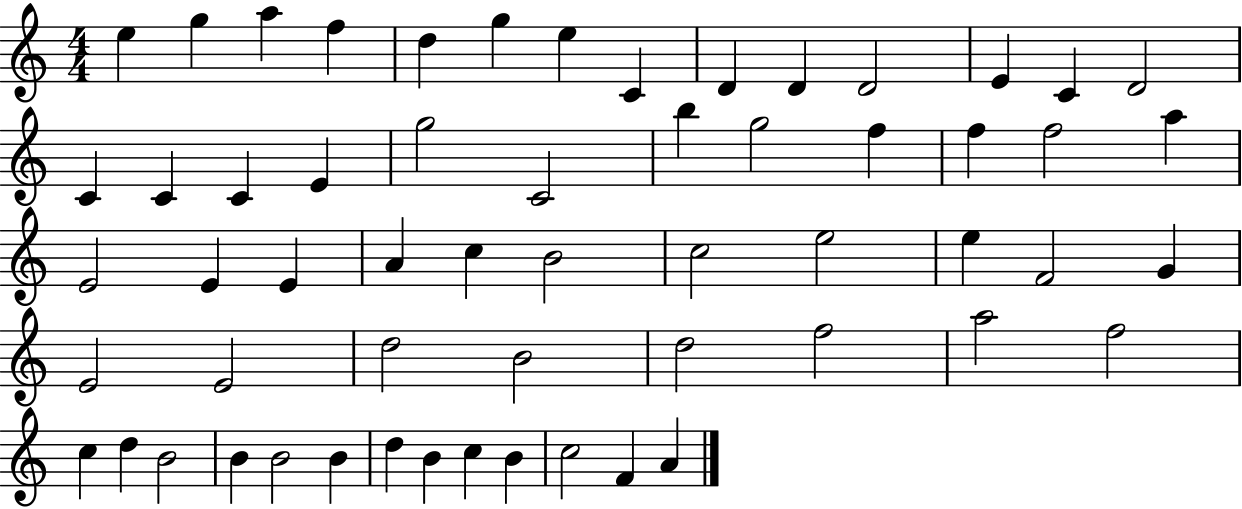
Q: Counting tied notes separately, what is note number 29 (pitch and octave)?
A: E4